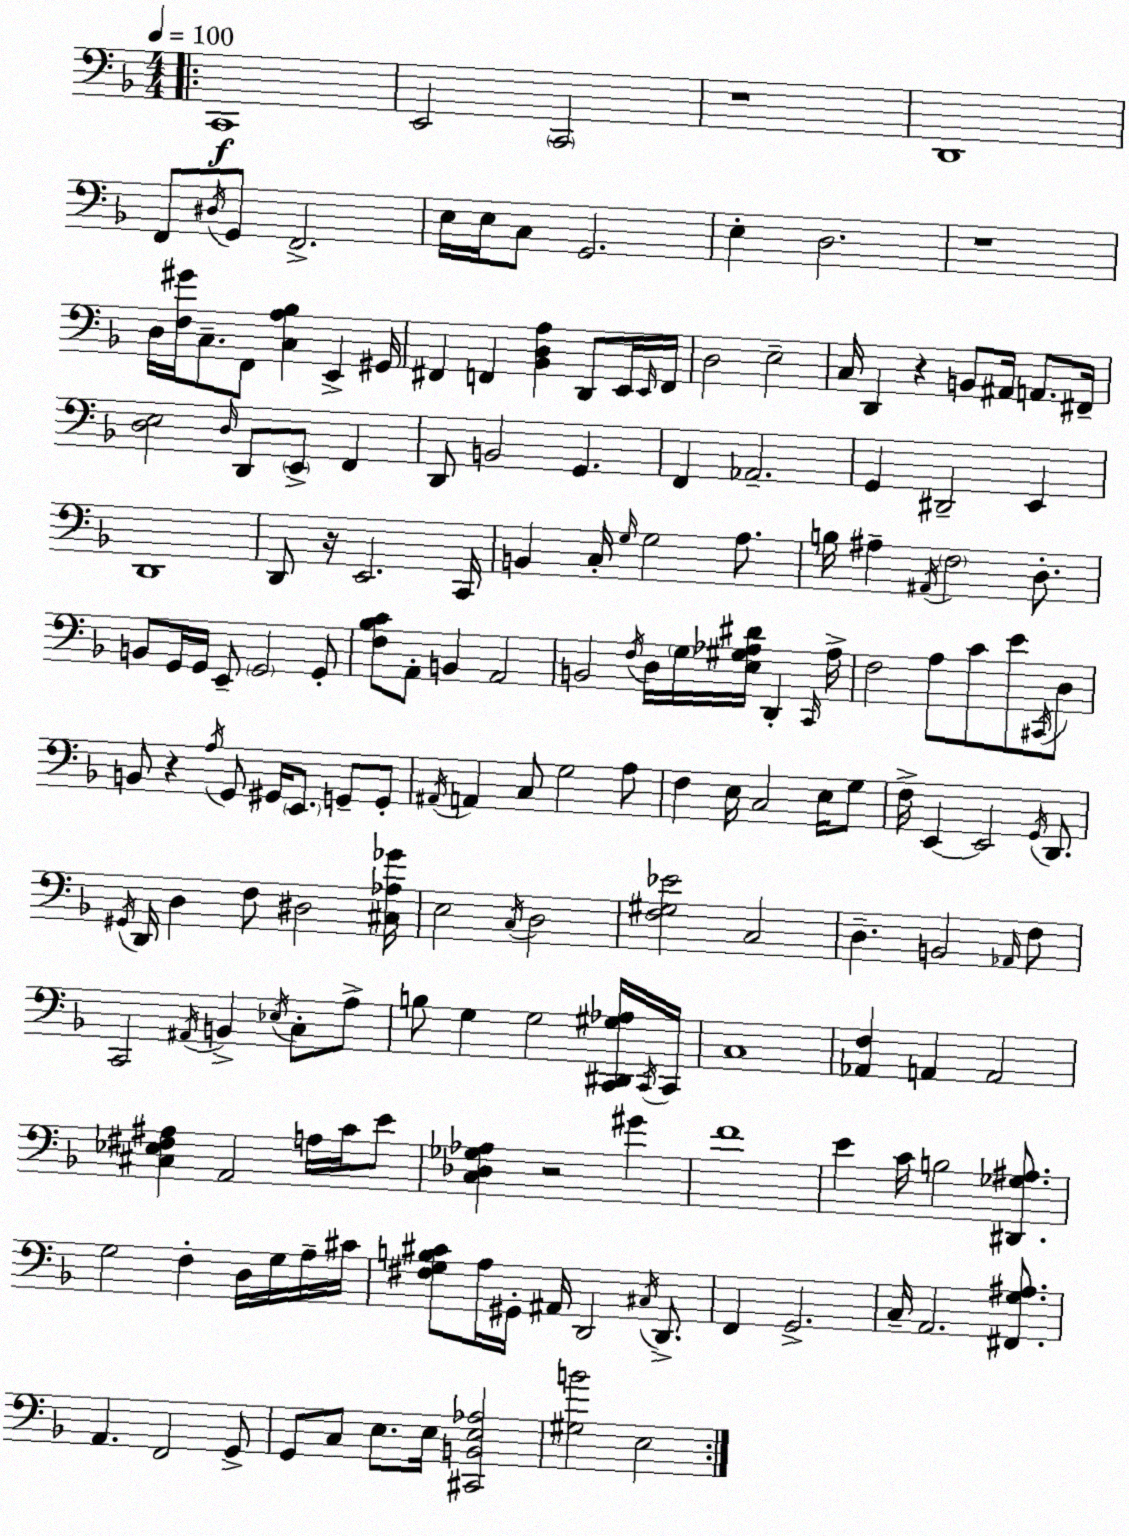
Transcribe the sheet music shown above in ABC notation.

X:1
T:
M:4/4
L:1/8
Q:1/4=100
K:Dm clef=bass
|: !f!C,,8 | E,,4 C,,4 | z8 | D,,8 |
F,, {/^D,/2} G,, !accent!F,,6 | E,/2 E,/2 C, G,,6 | .E,2 D,6 | z8 |
D,/2 [F,^G]/2 !tenuto!C,3/2 F,, [C,A,B,]2 !accent!E,,2 ^G,,/2 | ^F,,2 =F,,2 [B,,D,A,]2 D,, E,,/2 {E,,/2} =F,,/2 | D,4 !tenuto!E,4 | C,/2 D,,2 z2 =B,, ^A,,/2 =A,,3/2 !tenuto!^F,,/2 |
[D,E,]4 {D,/2} D,, !accent!E,, F,,2 | D,, =B,,4 G,,3 | F,,2 !tenuto!_A,,6 | G,,2 !tenuto!^D,,4 E,,2 |
D,,8 | D,, z/2 E,,6 C,,/2 | =B,,2 .C,/2 {G,/2} G,4 A,3/2 | =B,/2 !tenuto!^A,2 {/^A,,/2} F,4 .D,3/2 |
=B,, G,,/2 G,,/2 !tenuto!E,, G,,4 .G,, | [F,B,C] .A,, =B,,2 A,,4 | =B,,4 {/F,/2} D,/2 G,/2 [E,^G,_A,^D]/2 .=D,,2 {C,,/2} !accent!_A,/2 | F,4 A, C E {/^C,,/2} D, |
=B,, z2 {/A,/2} G,, ^G,,/2 E,,3/2 !tenuto!=G,, .=G,, | {/^A,,/2} =A,,2 C, G,4 =A, | F,2 E,/2 C,4 E,/2 G, | !accent!F,/2 E,,2- E,,4 {/G,,/2} D,,3/2 |
{/^G,,/2} D,,/2 D,2 F, ^D,4 [^C,_A,_G]/2 | E,4 {/C,/2} D,4 | [F,^G,_E]4 C,4 | !tenuto!D,3 =B,,4 {_A,,/2} F, |
C,,4 {/^A,,/2} !accent!=B,,2 {/_E,/2} .C, !accent!=A, | =B, G,2 G,4 [C,,^D,,^G,_A,]/2 {/C,,/2} C,,/2 | C,8 | [_A,,F,]2 =A,,2 =A,,4 |
[^C,_E,^F,^A,]2 =A,,4 =A,/2 =C/2 =E | [C,_D,_G,_A,]2 z4 ^G2 | F8 | E2 C/2 =B,4 [^D,,_G,^A,]3/2 |
G,4 .F,2 D,/2 G,/2 !tenuto!A,/2 ^C/2 | [^F,G,=B,^C] A,/2 .^G,,/2 ^A,,/2 D,,4 {/^C,/2} !accent!D,,3/2 | F,,2 !accent!G,,6 | !tenuto!C,/2 A,,6 [^F,,G,^A,]3/2 |
A,,3 F,,4 !accent!G,, | G,, C, E,3/2 E,/2 [^C,,=B,,E,_A,]4 | [^G,=B]4 E,4 :|